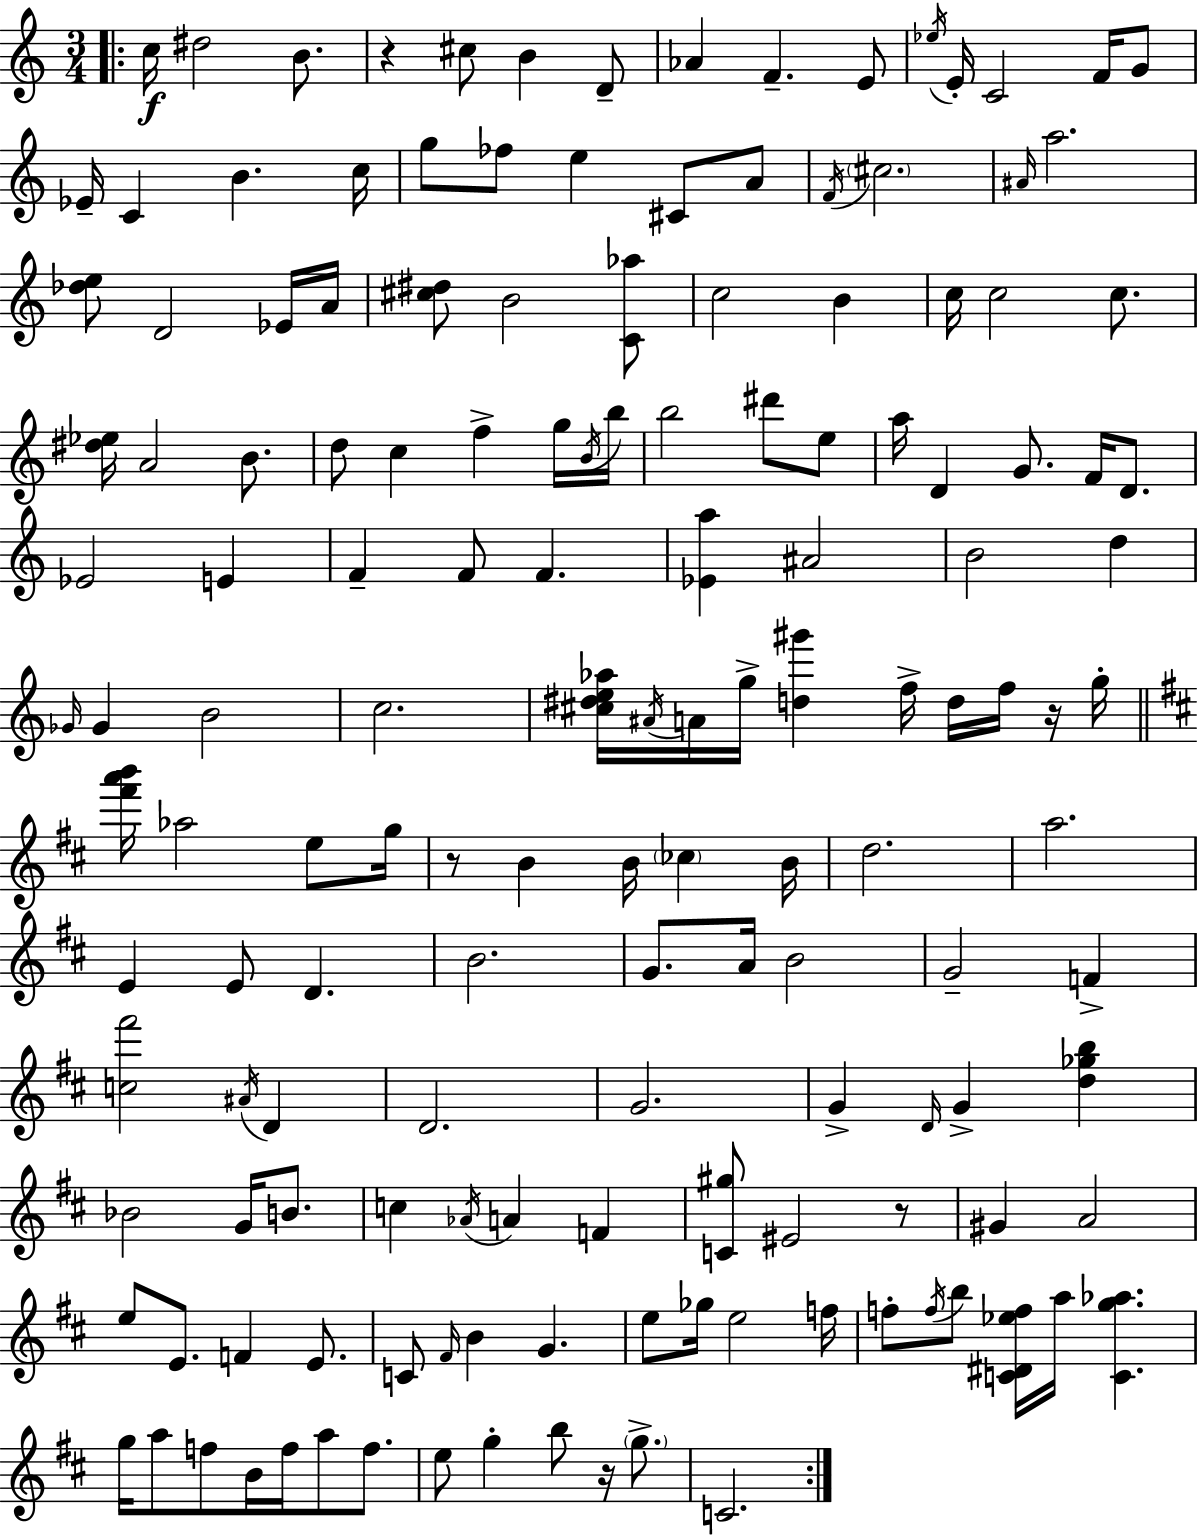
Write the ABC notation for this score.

X:1
T:
M:3/4
L:1/8
K:C
|: !f!c/2 ^d4 B3/2 | z2 ^c B2 !tenuto!D | _A2 !tenuto!F3 E | {/_e/2} .=E/2 C4 F/2 G |
!tenuto!_E/2 C2 B3 c/2 | g _f e2 ^C A | {/F/2} ^c6 | {^A/2} =a6 |
[_de] =D4 _E/2 A/2 | [^c^d] B4 [=C_a] | c4 B2 | c/2 c4 c3/2 |
[^d_e]/2 A4 B3/2 | d c2 !accent!f2 g/2 {/B/2} b/2 | b4 ^d' e | a/2 D2 G3/2 F/2 D3/2 |
_E4 =E2 | !tenuto!F2 F F3 | [_Ea]2 ^A4 | B4 d2 |
{_G/2} _G2 B4 | c6 | [^c^de_a]/2 {/^A/2} =A/2 !accent!g/2 [=d^g']2 !accent!f/2 =d/2 f/2 z/2 .=g/2 ||
K:Bm
[f'a'b']/2 _a4 e g/2 | z B2 B/2 _c2 B/2 | d6 | a6 |
E2 E D3 | B6 | G3/2 A/2 B4 | !tenuto!G4 !accent!=F2 |
[=cf']4 {/^A/2} D2 | D6 | G6 | !accent!G2 {D/2} !accent!G2 [d_gb]2 |
_B4 G/2 =B3/2 | =c2 {/_A/2} =A2 =F2 | [=C^g] ^E4 z | ^G2 A4 |
e E3/2 =F2 E3/2 | =C {F/2} B2 G3 | e _g/2 e4 =f/2 | .=f {/=f/2} b [=C^D_e=f]/2 a/2 [=Cg_a]3 |
g/2 a =f B/2 =f/2 a =f3/2 | e .g2 b z/2 !accent!g3/2 | =C6 :|